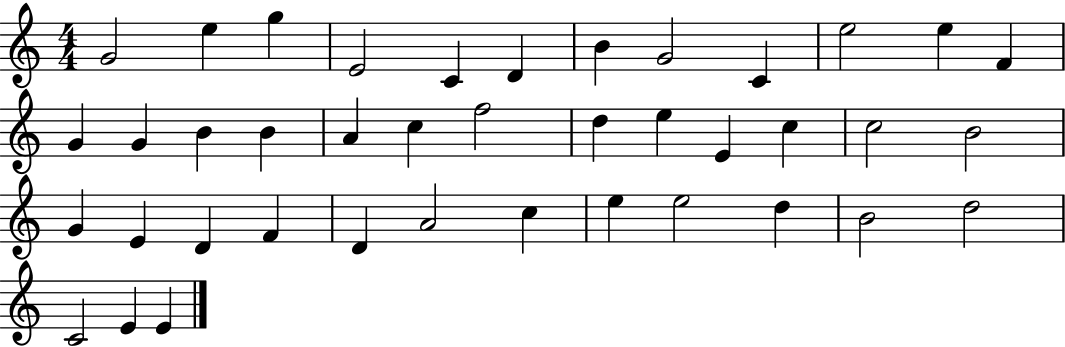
X:1
T:
M:4/4
L:1/8
K:C
G4 e2 g2 | E4 C2 D2 | B2 G4 C2 | e4 e2 F2 |
G2 G2 B2 B2 | A2 c2 f4 | d2 e2 E2 c2 | c4 B4 |
G2 E2 D2 F2 | D2 A4 c2 | e2 e4 d2 | B4 d4 |
C4 E2 E2 |]